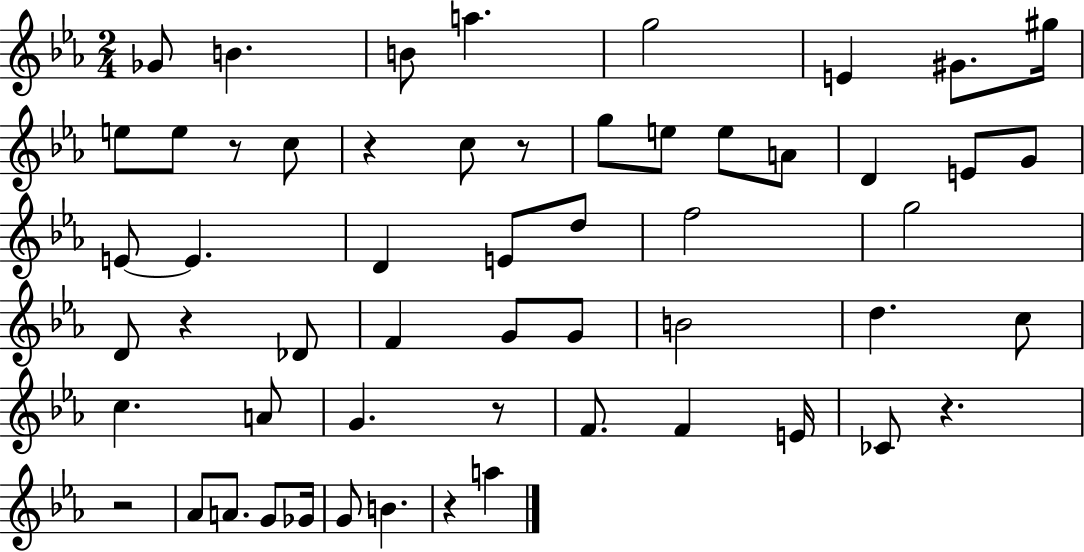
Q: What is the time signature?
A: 2/4